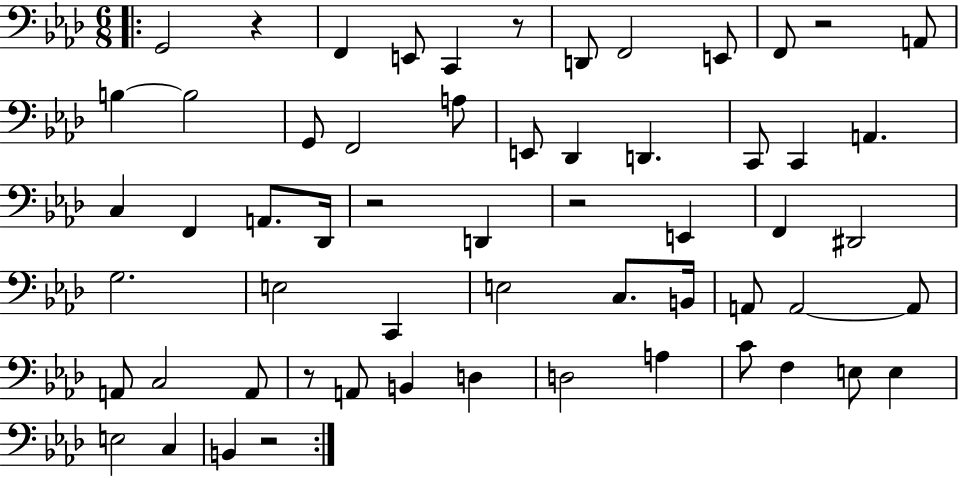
X:1
T:
M:6/8
L:1/8
K:Ab clef=bass
|: G,,4 z2 | F,,2 =E,, C,,2 z | =D,, F,,4 =E,, | F,, z4 =A,, |
=B,2- =B,4 | G,, F,,4 =A, | =E,, D,,2 =D,,3 | C,, C,,2 =A,,3 |
C,2 F,,2 =A,,3/2 D,,/2 | z4 =D,,2 | z4 =E,,2 | F,,2 ^D,,4 |
G,6 | =E,4 C,,2 | =E,4 C,3/2 =B,,/2 | =A,, =A,,4- =A,, |
=A,, C,4 =A,, | z =A,, =B,,2 =D,2 | =D,4 =A,2 | C F,2 =E, =E,2 |
=E,4 C,2 | =B,,2 z4 :|